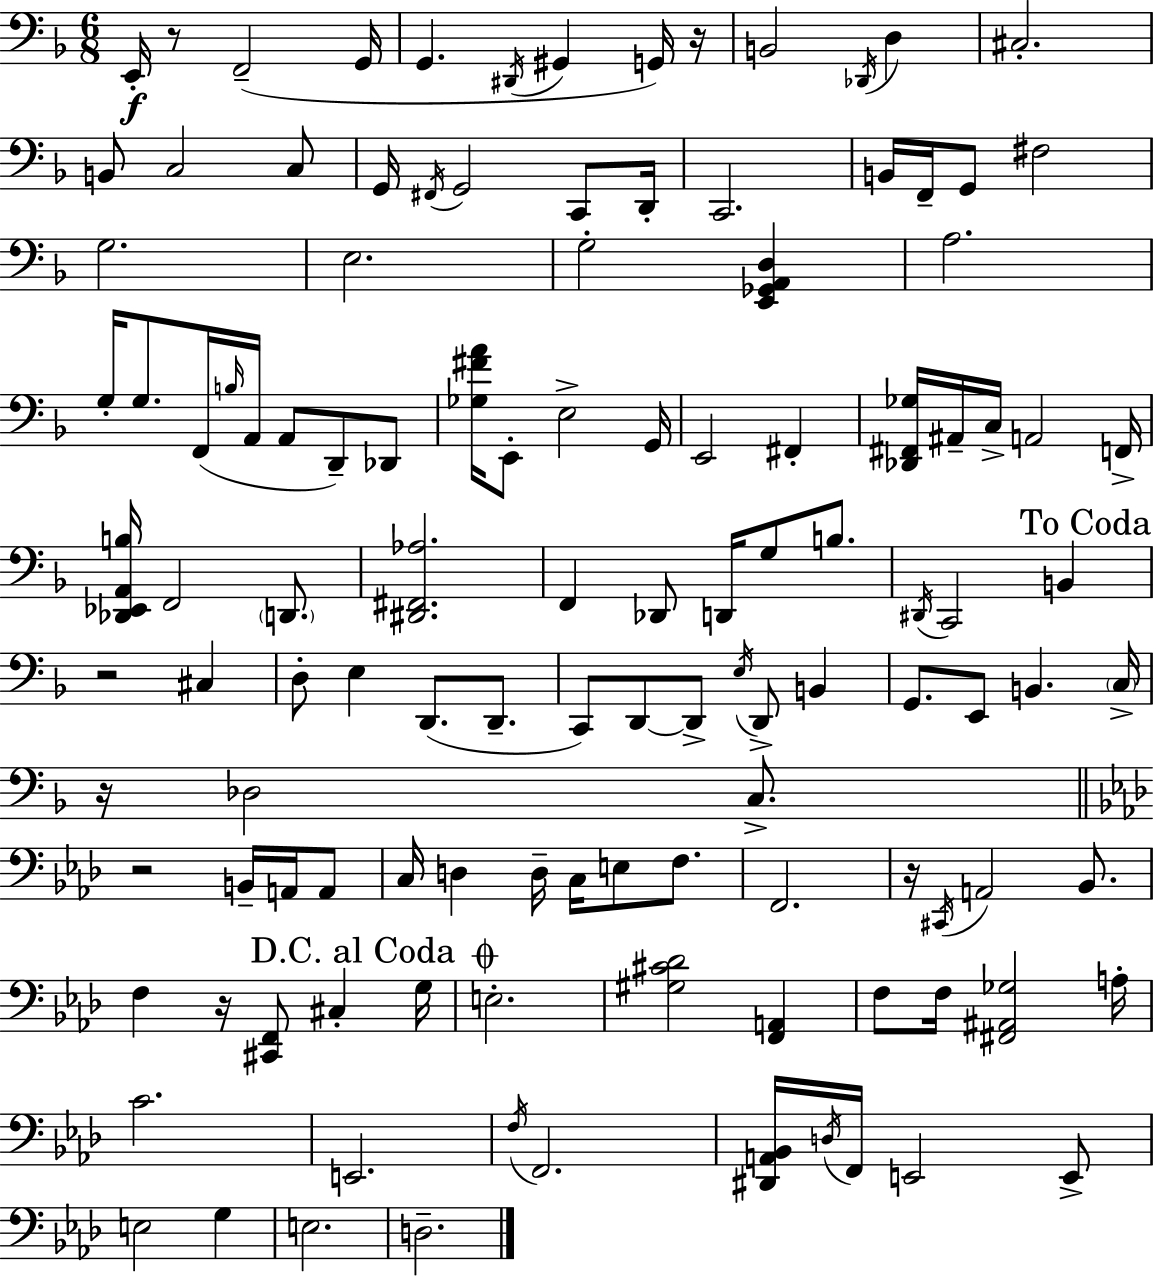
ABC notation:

X:1
T:
M:6/8
L:1/8
K:F clef=bass
!f!.E,,/2 z (!tenuto!F,,4 G,,/2 | G,,3 {/^D,,/2} ^G,,2 =G,,/2) z/2 | =B,,4 {/_D,,/2} =D,2 | .^C,6 |
=B,, C,4 C, | G,,/2 {/^F,,/2} G,,4 C,, .D,,/2 | C,,6 | =B,,/2 !tenuto!F,,/2 G,, ^F,4 |
G,6 | E,6 | .G,4 [E,,_G,,A,,D,]2 | A,6 |
.G,/2 G,3/2 (F,,/2 {=B,/2} A,,/2 A,, !tenuto!D,,) _D,, | [_G,^FA]/2 .E,, !accent!E,4 =G,,/2 | E,,4 .^F,,2 | [_D,,^F,,_G,]/2 !tenuto!^A,,/2 !accent!C,/2 =A,,4 !accent!=F,,/2 |
[_D,,_E,,A,,=B,]/2 F,,4 =D,,3/2 | [^D,,^F,,_A,]6 | F,,2 _D,, =D,,/2 G, =B,3/2 | {/^D,,/2} C,,4 =B,,2 "^To Coda"|
z4 ^C,2 | .D, E,2 (D,,3/2 !tenuto!D,,3/2 | C,,) D,,- !accent!D,, {/E,/2} !accent!D,, =B,,2 | G,,3/2 E,, =B,,3 !accent!C,/2 |
z/2 _D,4 !accent!C,3/2 ||
K:Ab clef=bass
z4 !tenuto!=B,,/2 =A,,/2 =A,, | C,/2 =D,2 !tenuto!=D,/2 C,/2 =E, F,3/2 | F,,6 | z/2 {/^C,,/2} =A,,4 B,,3/2 |
F,2 z/2 [^C,,F,,] .^C,2 G,/2 "^D.C. al Coda"| !coda!.=E,6 | [^G,^CD]4 [F,,=A,,]2 | F, F,/2 [^F,,^A,,_G,]4 .=A,/2 |
C6 | =E,,6 | {/F,/2} F,,6 | [^D,,=A,,B,,]/2 {/=D,/2} F,,/2 =E,,4 !accent!=E,, |
=E,4 G,2 | =E,6 | !tenuto!=D,6 |]